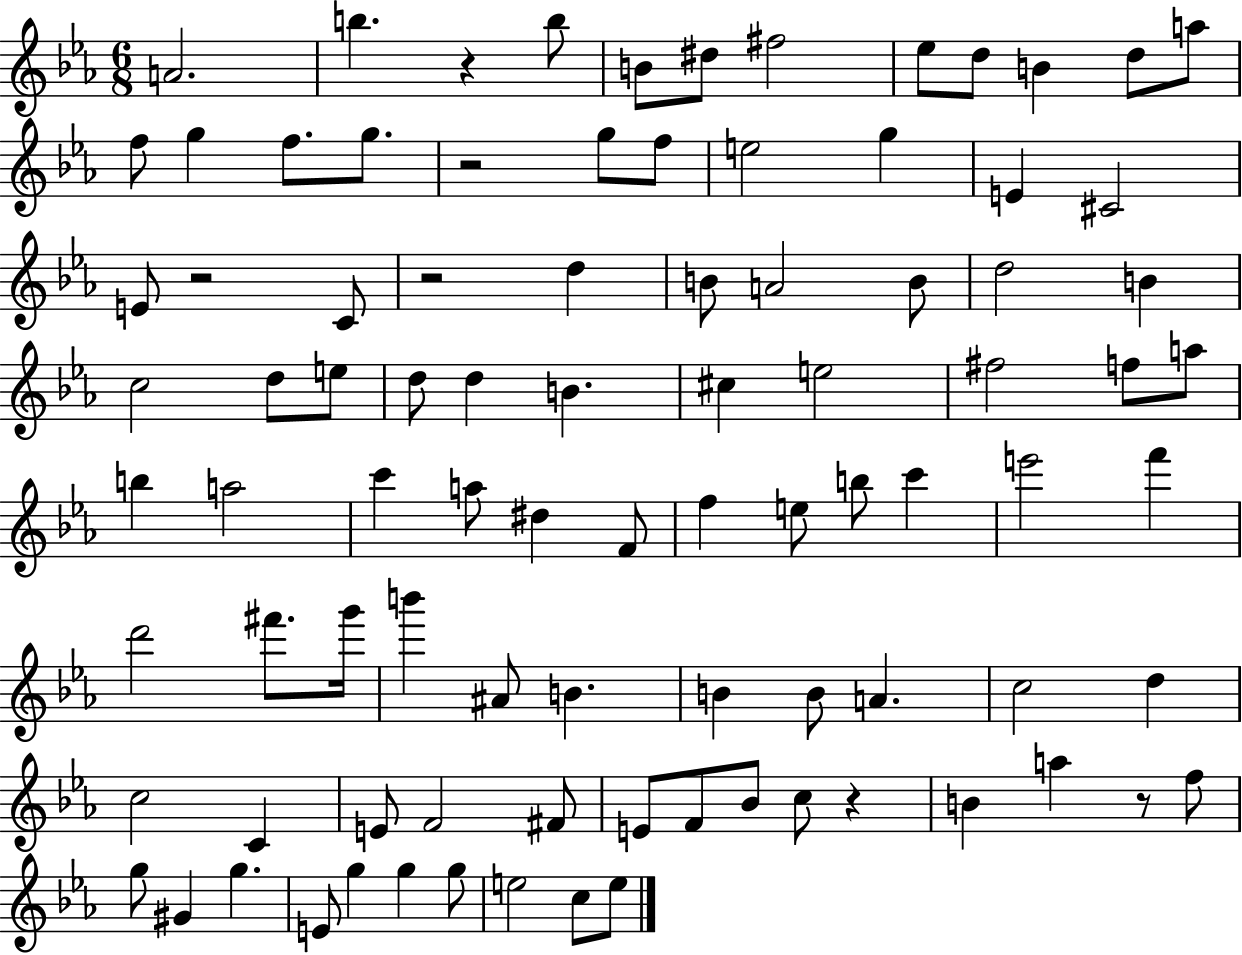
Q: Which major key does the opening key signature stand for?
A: Eb major